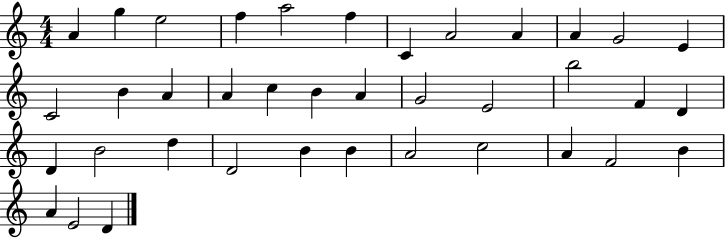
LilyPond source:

{
  \clef treble
  \numericTimeSignature
  \time 4/4
  \key c \major
  a'4 g''4 e''2 | f''4 a''2 f''4 | c'4 a'2 a'4 | a'4 g'2 e'4 | \break c'2 b'4 a'4 | a'4 c''4 b'4 a'4 | g'2 e'2 | b''2 f'4 d'4 | \break d'4 b'2 d''4 | d'2 b'4 b'4 | a'2 c''2 | a'4 f'2 b'4 | \break a'4 e'2 d'4 | \bar "|."
}